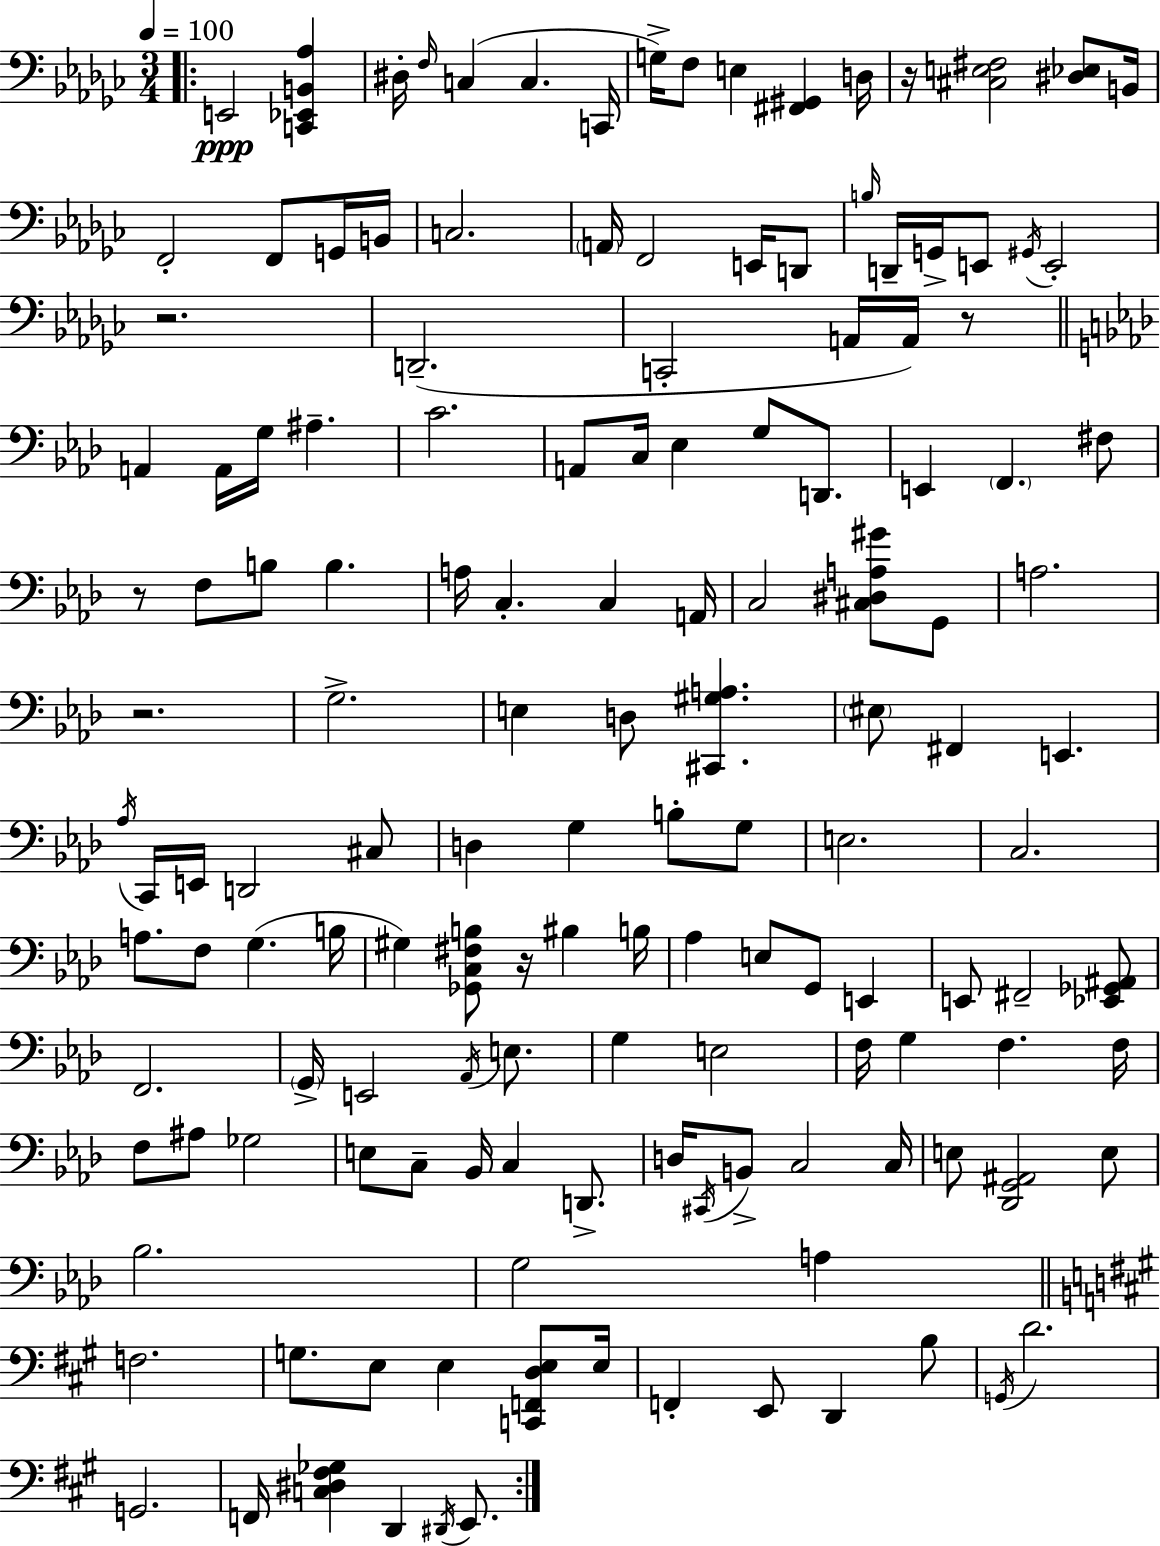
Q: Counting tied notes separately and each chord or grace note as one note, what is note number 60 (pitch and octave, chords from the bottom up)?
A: E3